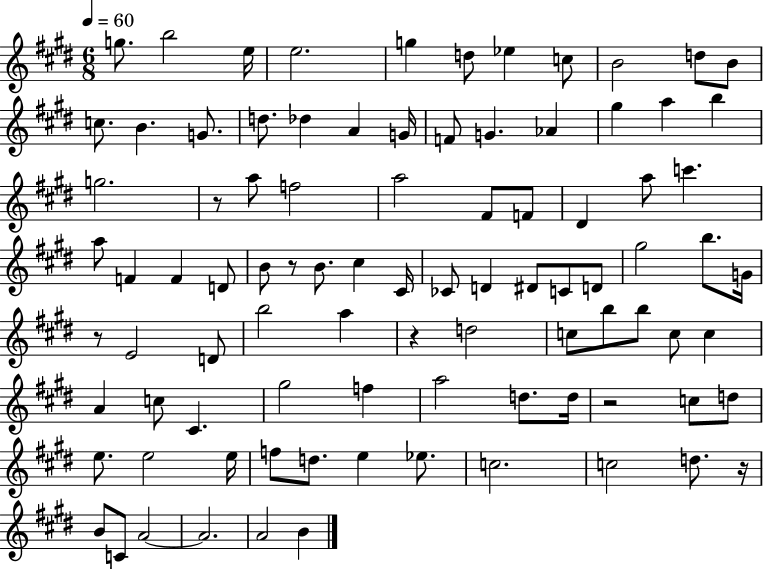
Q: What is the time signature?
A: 6/8